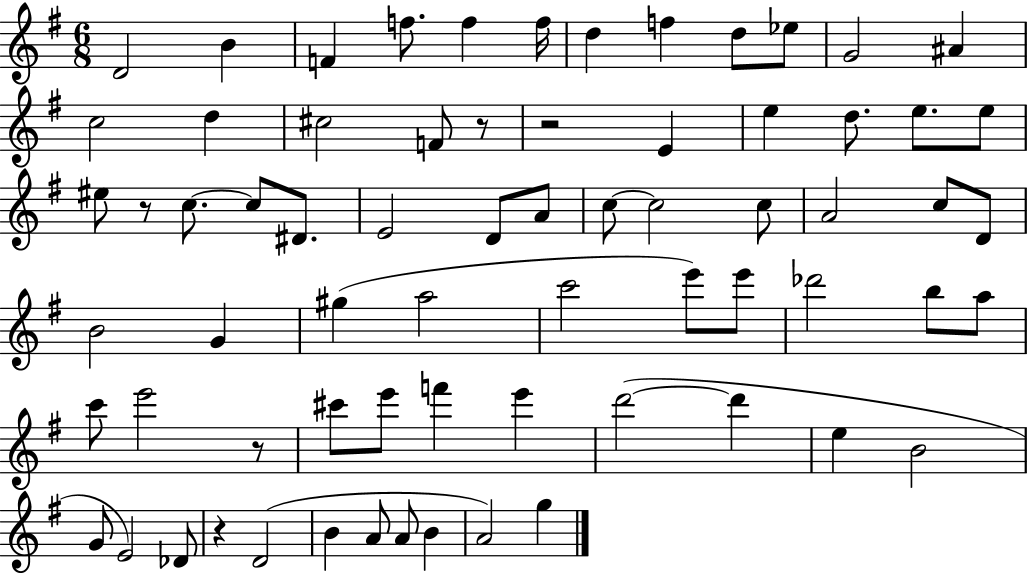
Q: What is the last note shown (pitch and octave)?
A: G5